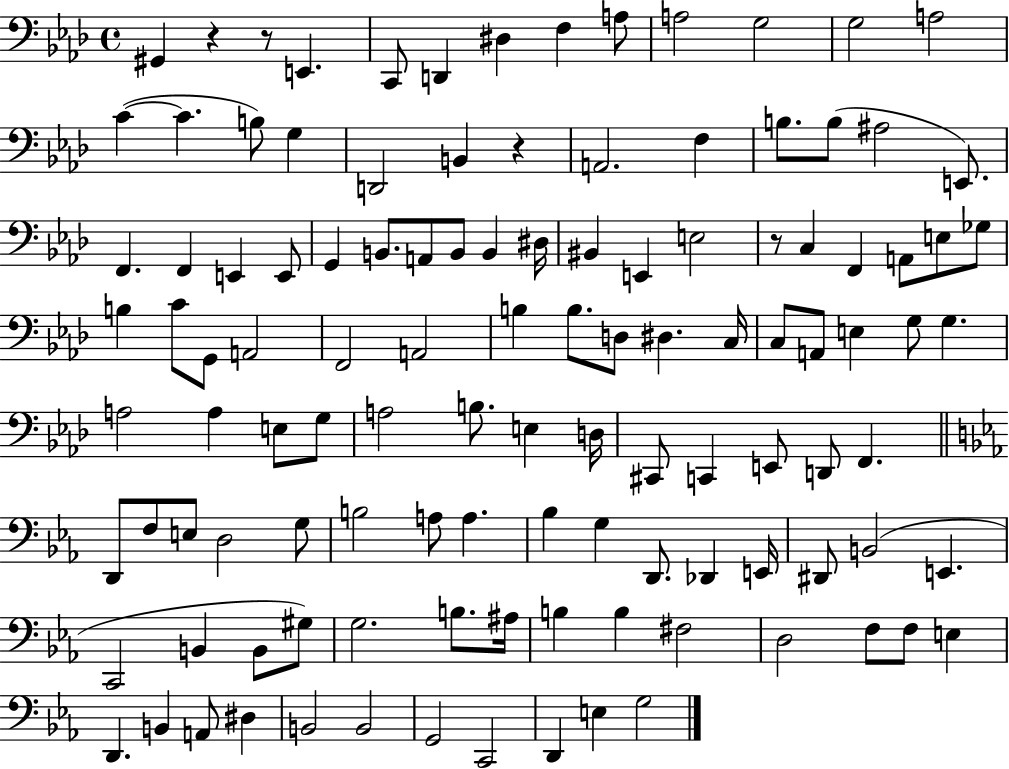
{
  \clef bass
  \time 4/4
  \defaultTimeSignature
  \key aes \major
  gis,4 r4 r8 e,4. | c,8 d,4 dis4 f4 a8 | a2 g2 | g2 a2 | \break c'4~( c'4. b8) g4 | d,2 b,4 r4 | a,2. f4 | b8. b8( ais2 e,8.) | \break f,4. f,4 e,4 e,8 | g,4 b,8. a,8 b,8 b,4 dis16 | bis,4 e,4 e2 | r8 c4 f,4 a,8 e8 ges8 | \break b4 c'8 g,8 a,2 | f,2 a,2 | b4 b8. d8 dis4. c16 | c8 a,8 e4 g8 g4. | \break a2 a4 e8 g8 | a2 b8. e4 d16 | cis,8 c,4 e,8 d,8 f,4. | \bar "||" \break \key ees \major d,8 f8 e8 d2 g8 | b2 a8 a4. | bes4 g4 d,8. des,4 e,16 | dis,8 b,2( e,4. | \break c,2 b,4 b,8 gis8) | g2. b8. ais16 | b4 b4 fis2 | d2 f8 f8 e4 | \break d,4. b,4 a,8 dis4 | b,2 b,2 | g,2 c,2 | d,4 e4 g2 | \break \bar "|."
}